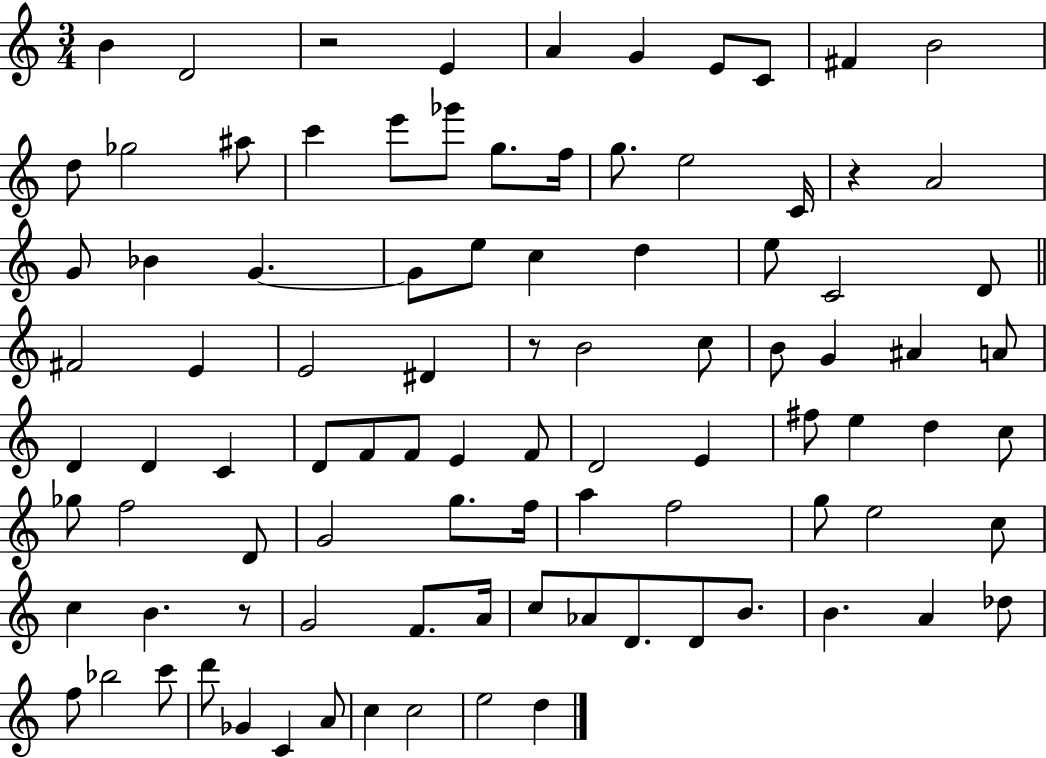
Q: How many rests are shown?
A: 4